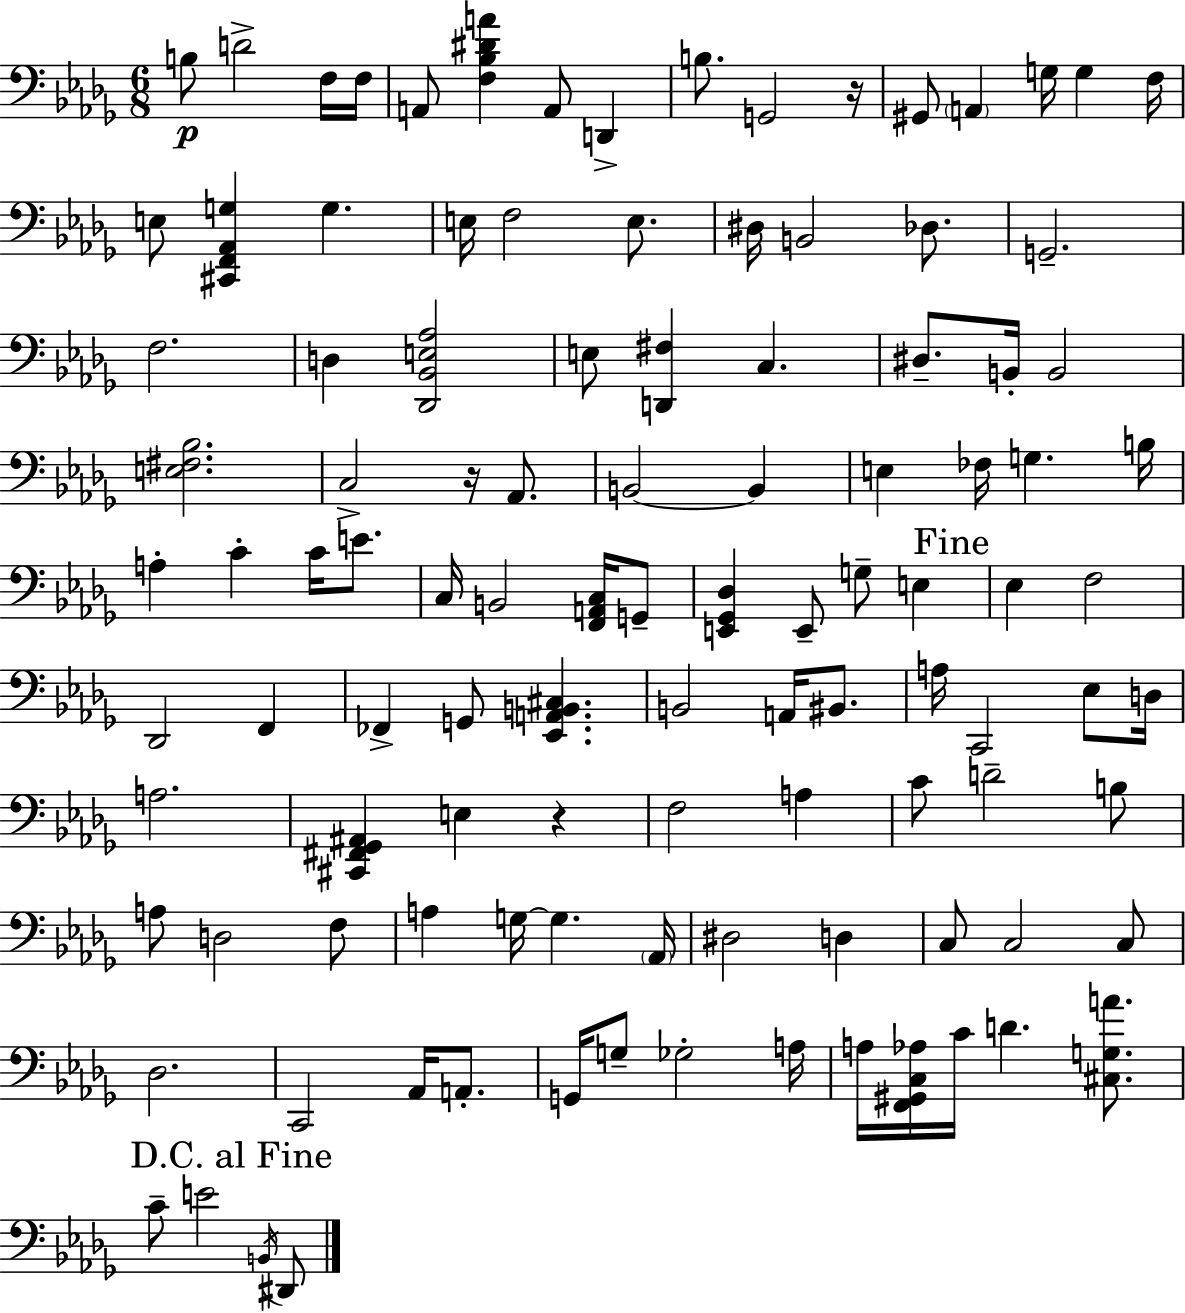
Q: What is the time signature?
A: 6/8